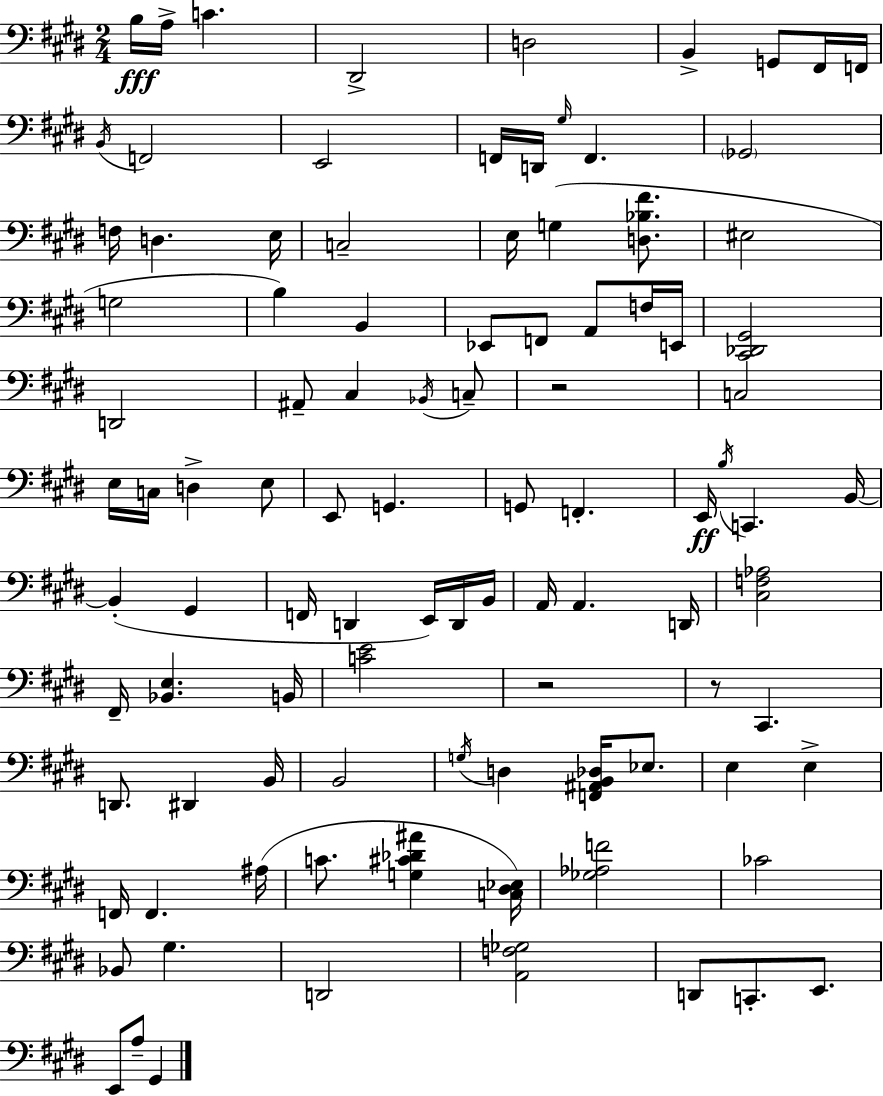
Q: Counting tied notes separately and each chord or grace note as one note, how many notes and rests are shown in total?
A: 99